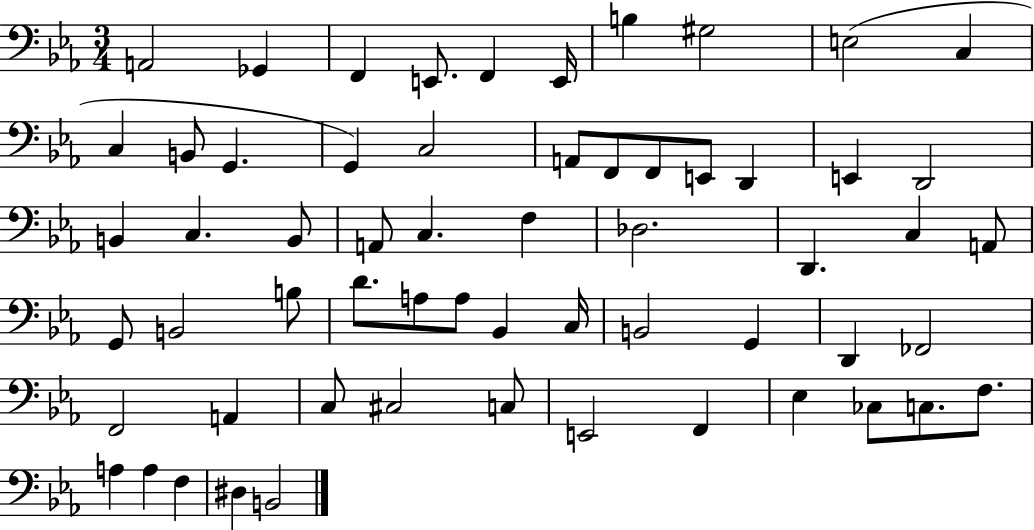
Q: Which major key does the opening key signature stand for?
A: Eb major